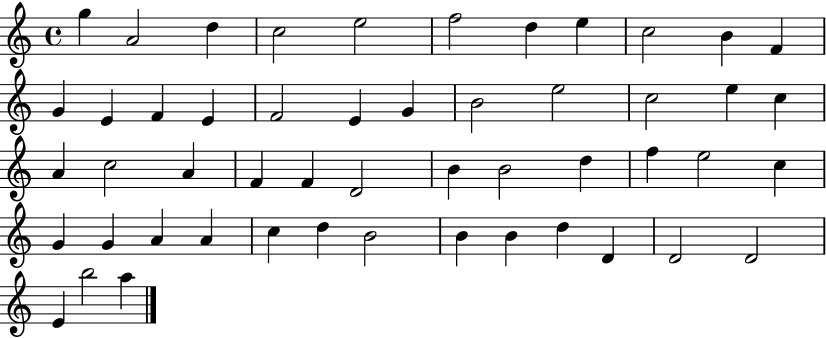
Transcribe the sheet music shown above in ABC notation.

X:1
T:
M:C
L:1/8
K:C
g2 A4 d2 | c4 e4 | f4 d2 e2 | c4 B2 F2 |
G2 E2 F2 E2 | F4 E2 G2 | B4 e4 | c4 e2 c2 |
A2 c4 A2 | F2 F2 D4 | B2 B4 d2 | f2 e4 c2 |
G2 G2 A2 A2 | c2 d2 B4 | B2 B2 d2 D2 | D4 D4 |
E2 b4 a2 |]